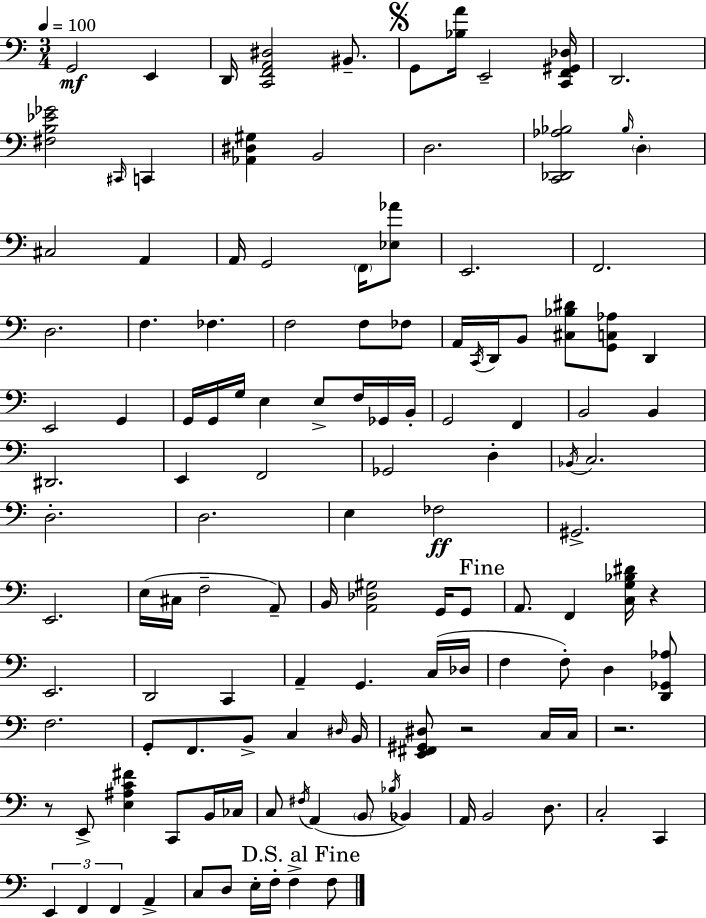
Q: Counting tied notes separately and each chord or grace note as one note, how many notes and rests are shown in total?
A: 129